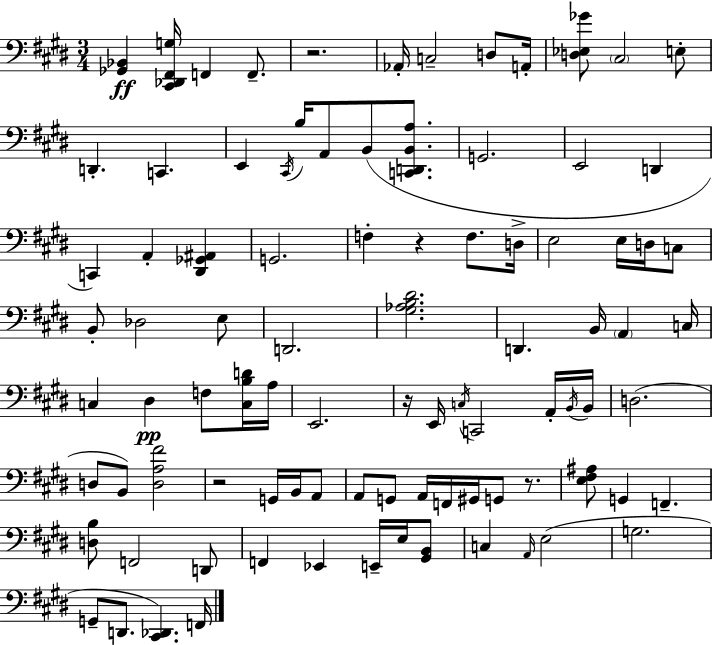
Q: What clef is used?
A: bass